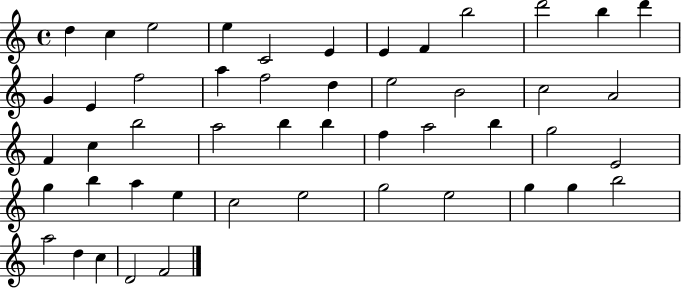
{
  \clef treble
  \time 4/4
  \defaultTimeSignature
  \key c \major
  d''4 c''4 e''2 | e''4 c'2 e'4 | e'4 f'4 b''2 | d'''2 b''4 d'''4 | \break g'4 e'4 f''2 | a''4 f''2 d''4 | e''2 b'2 | c''2 a'2 | \break f'4 c''4 b''2 | a''2 b''4 b''4 | f''4 a''2 b''4 | g''2 e'2 | \break g''4 b''4 a''4 e''4 | c''2 e''2 | g''2 e''2 | g''4 g''4 b''2 | \break a''2 d''4 c''4 | d'2 f'2 | \bar "|."
}